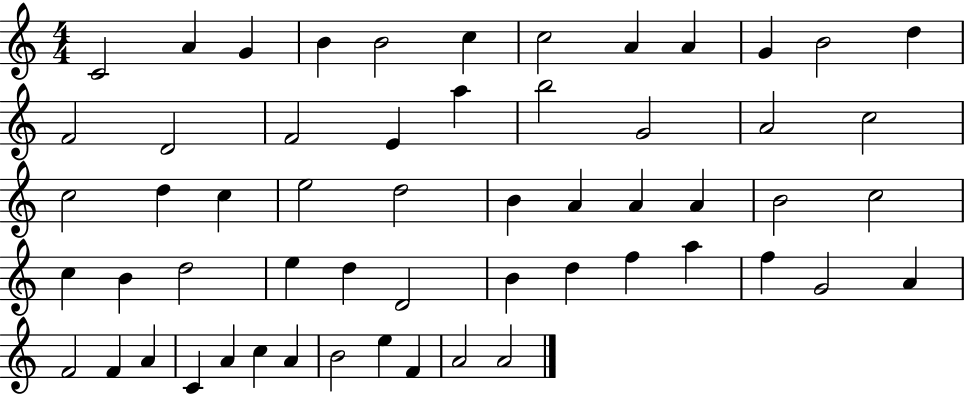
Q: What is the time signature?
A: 4/4